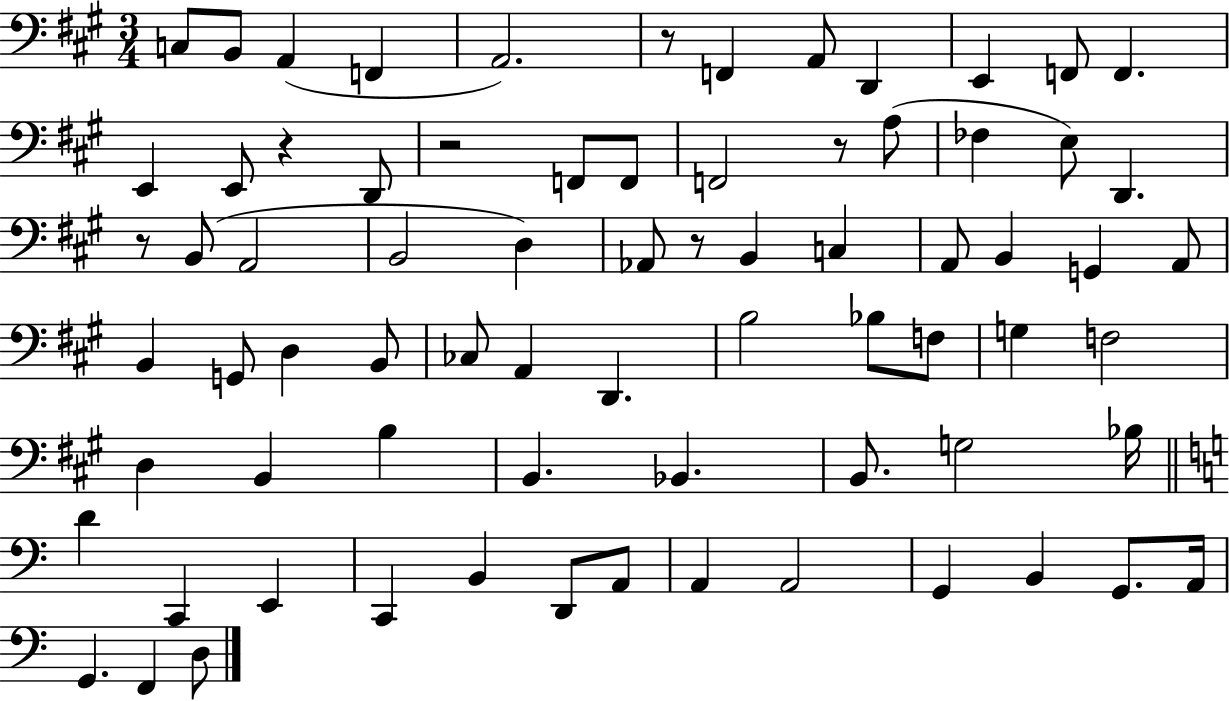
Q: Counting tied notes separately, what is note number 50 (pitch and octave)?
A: B2